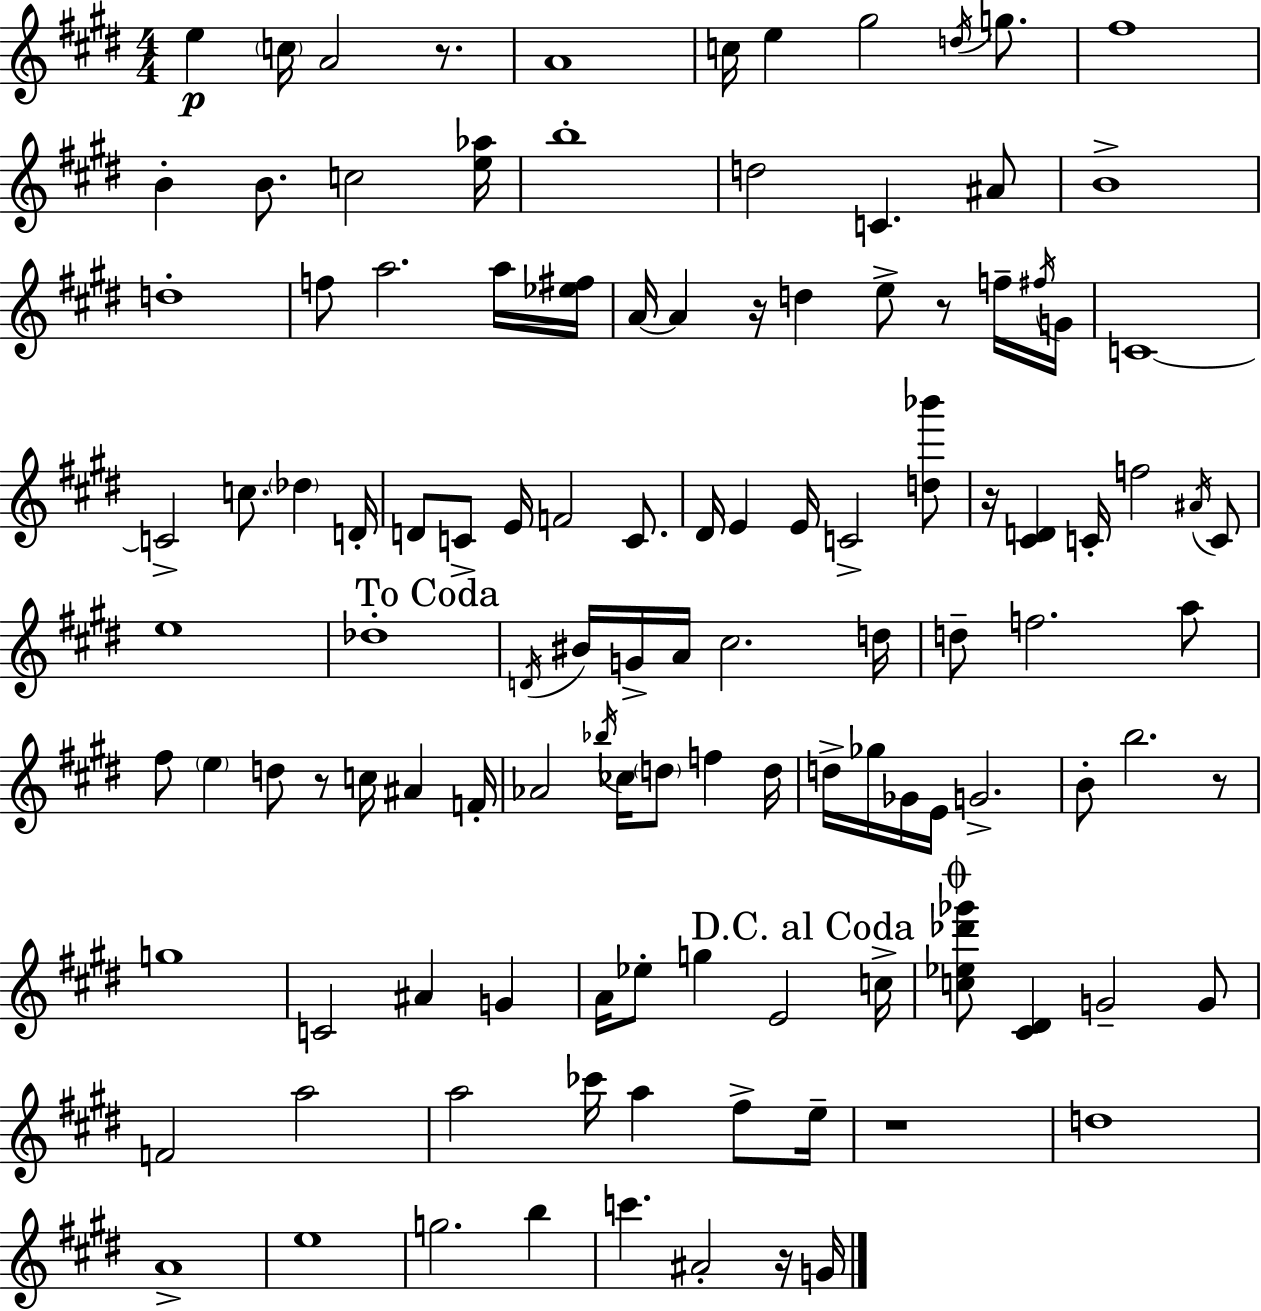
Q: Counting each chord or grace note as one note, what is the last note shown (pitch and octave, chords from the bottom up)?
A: G4